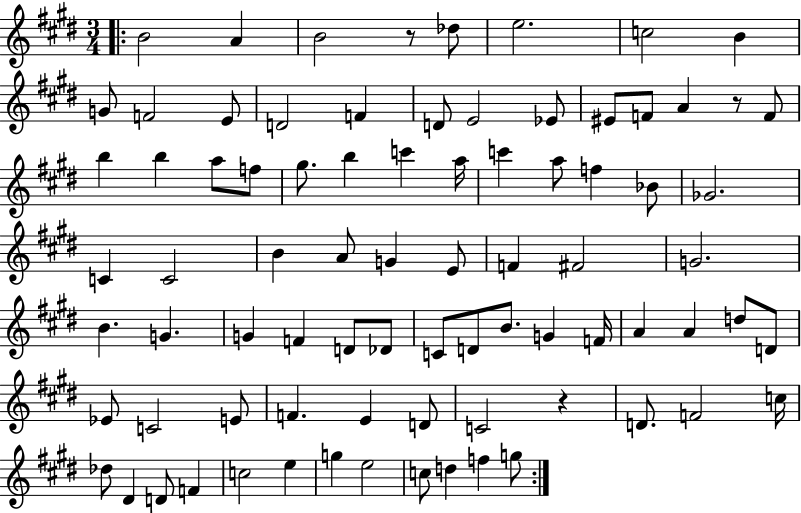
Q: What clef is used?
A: treble